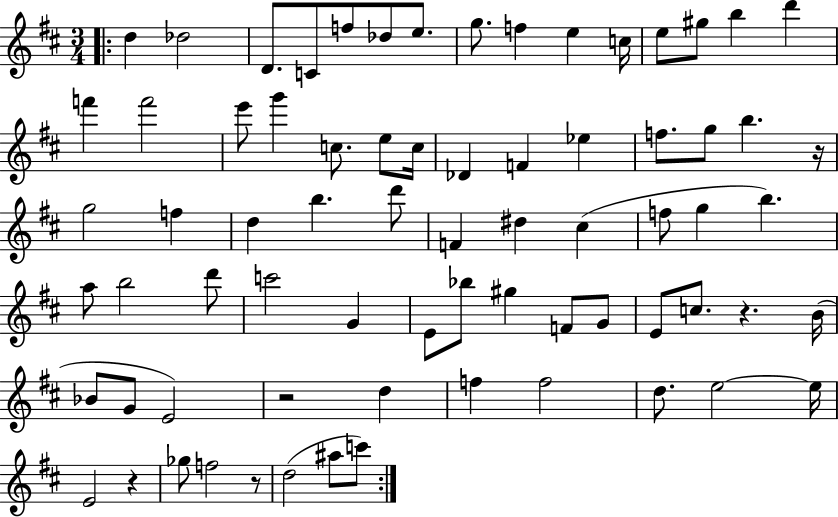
{
  \clef treble
  \numericTimeSignature
  \time 3/4
  \key d \major
  \repeat volta 2 { \bar ".|:" d''4 des''2 | d'8. c'8 f''8 des''8 e''8. | g''8. f''4 e''4 c''16 | e''8 gis''8 b''4 d'''4 | \break f'''4 f'''2 | e'''8 g'''4 c''8. e''8 c''16 | des'4 f'4 ees''4 | f''8. g''8 b''4. r16 | \break g''2 f''4 | d''4 b''4. d'''8 | f'4 dis''4 cis''4( | f''8 g''4 b''4.) | \break a''8 b''2 d'''8 | c'''2 g'4 | e'8 bes''8 gis''4 f'8 g'8 | e'8 c''8. r4. b'16( | \break bes'8 g'8 e'2) | r2 d''4 | f''4 f''2 | d''8. e''2~ e''16 | \break e'2 r4 | ges''8 f''2 r8 | d''2( ais''8 c'''8) | }
}